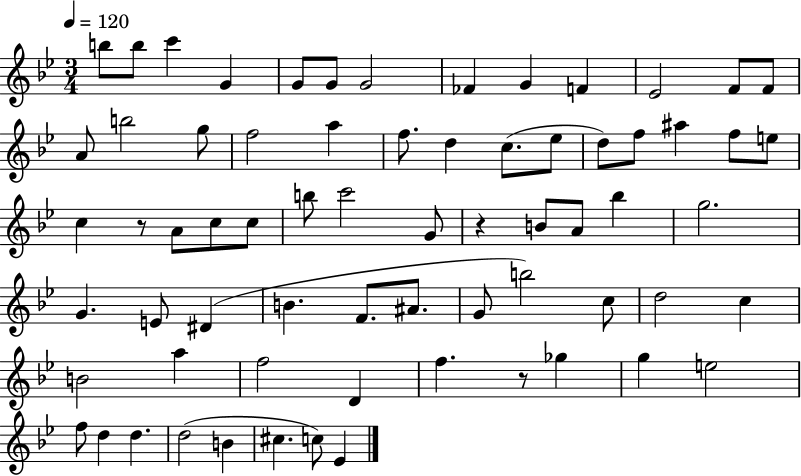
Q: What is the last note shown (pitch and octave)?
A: Eb4